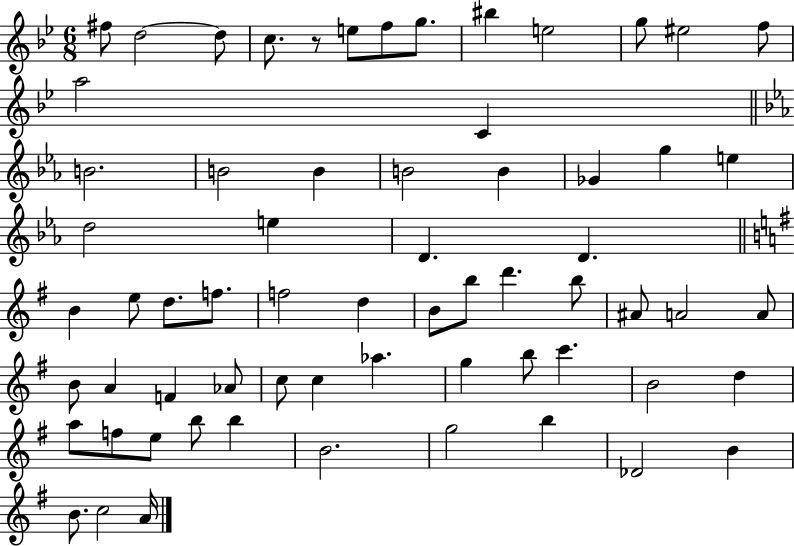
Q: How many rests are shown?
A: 1